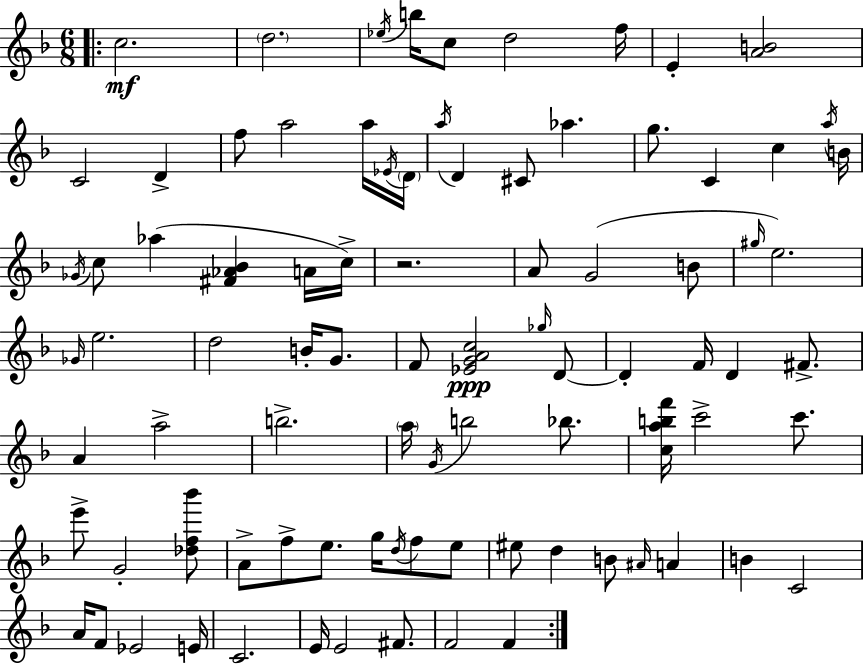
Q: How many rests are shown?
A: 1